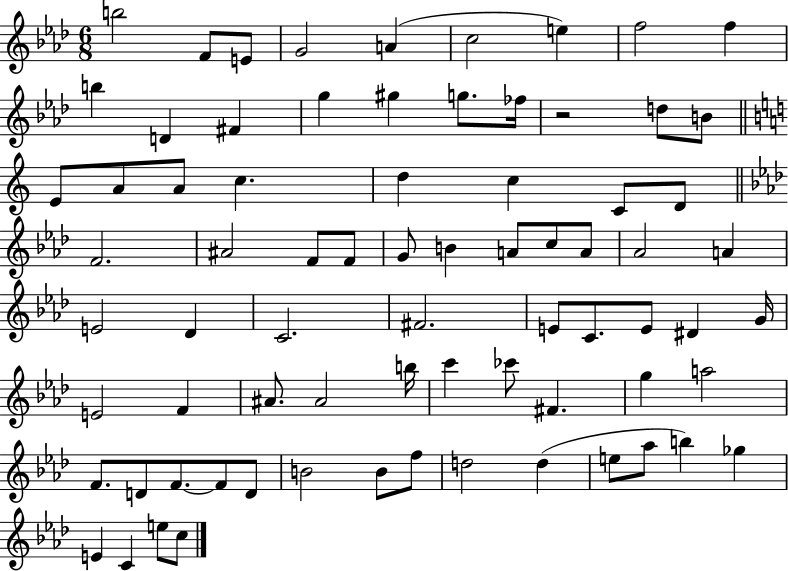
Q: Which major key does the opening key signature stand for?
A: Ab major